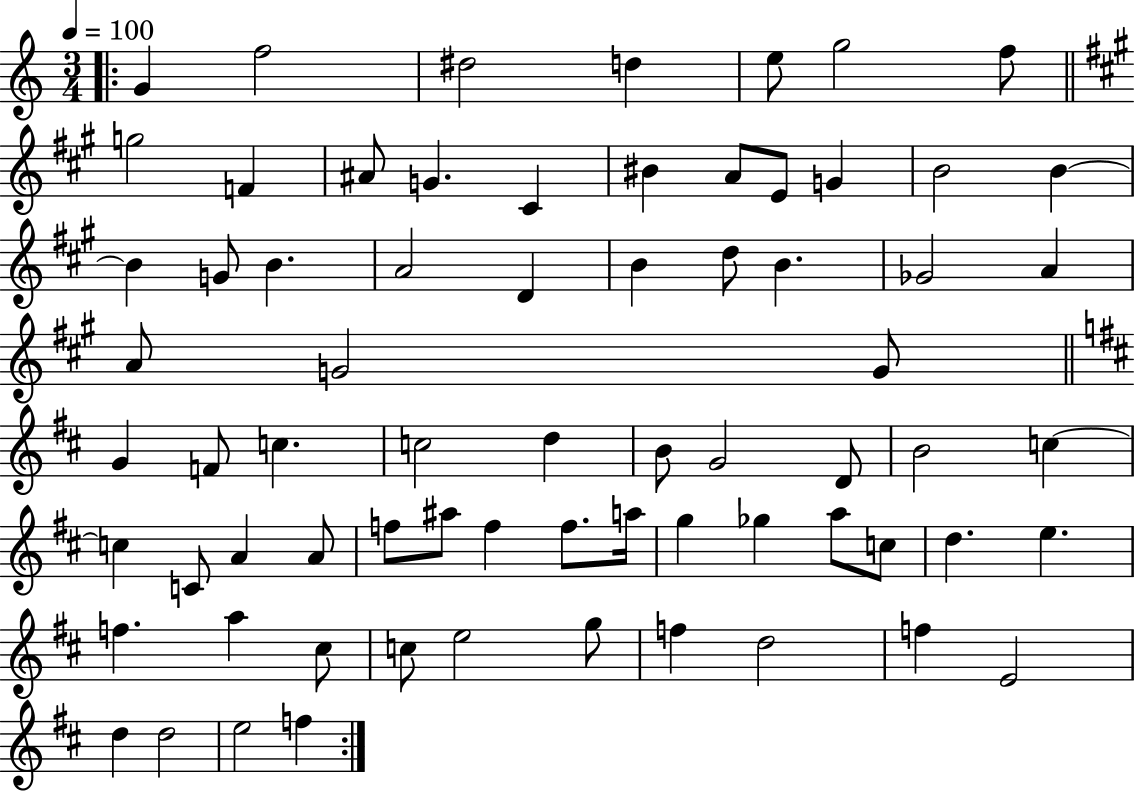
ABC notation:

X:1
T:
M:3/4
L:1/8
Q:1/4=100
K:C
|: G2 f4 | ^d4 =d2 | e g4 f ||
K:A
=g4 =F2 | ^A =G3 C2 | ^B2 A E =G2 | B4 B2- |
B2 =G B3 | A4 D2 | B2 d B3 | _G4 A2 |
A =G4 =G ||
K:Bm
G2 =F =c3 | =c4 d2 | B G4 D | B4 =c2- |
=c2 =C A2 A | =f ^a =f2 =f3/2 =a/2 | g2 _g2 a =c | d3 e3 |
=f3 a2 c | =c e4 g | =f2 d4 | =f2 E4 |
d2 d4 | e4 =f2 :|